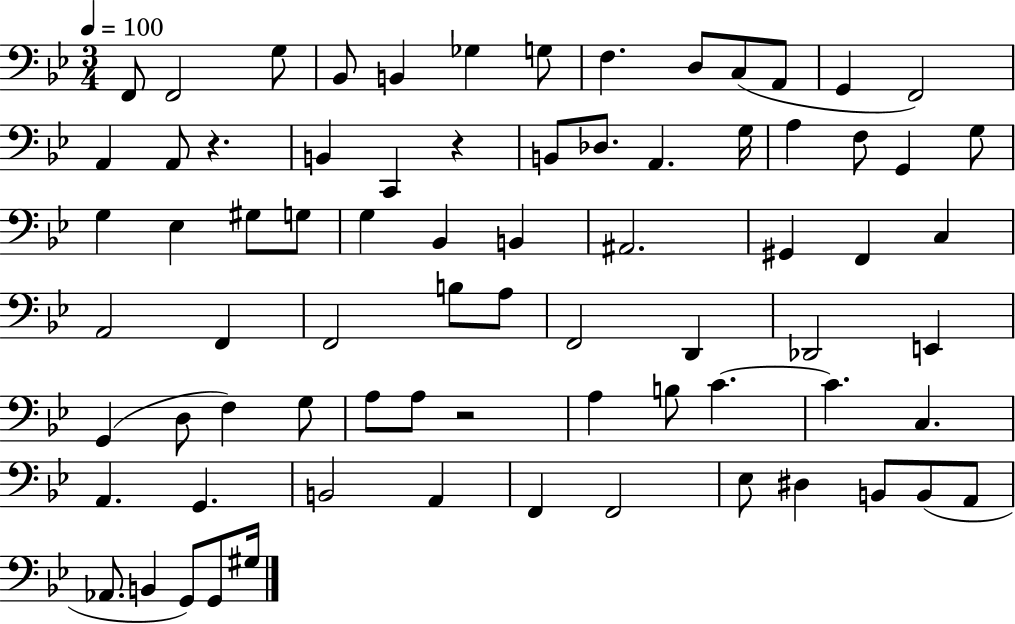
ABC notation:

X:1
T:
M:3/4
L:1/8
Q:1/4=100
K:Bb clef=bass
F,, F,,4 G, | B,, =B,,2 _G,2 =G, | F,3 D, (C, A,, | G,,2 F,,4) |
A,,2 A,, z3 | =B,,2 C,,2 z2 | =B,, _D,3/2 A,,3 G,/2 | A,2 F, G,,2 G, |
G,2 E,2 ^G, =G, | G,2 B,,2 =B,,2 | ^A,,6 | ^G,,2 F,,2 C,2 |
A,,4 F,,2 | F,,4 =B, A, | F,,4 D,,2 | _D,,4 =E,,2 |
(G,,2 D, F,2) G, | A, A, z4 | A,2 =B, C3- | C3 C,3 |
A,,3 G,,3 | =B,,4 A,,2 | F,,2 F,,4 | E, ^D,2 =B,, (=B,, A,, |
_A,,3/2 =B,,2 G,,) G,, ^G,/2 |]